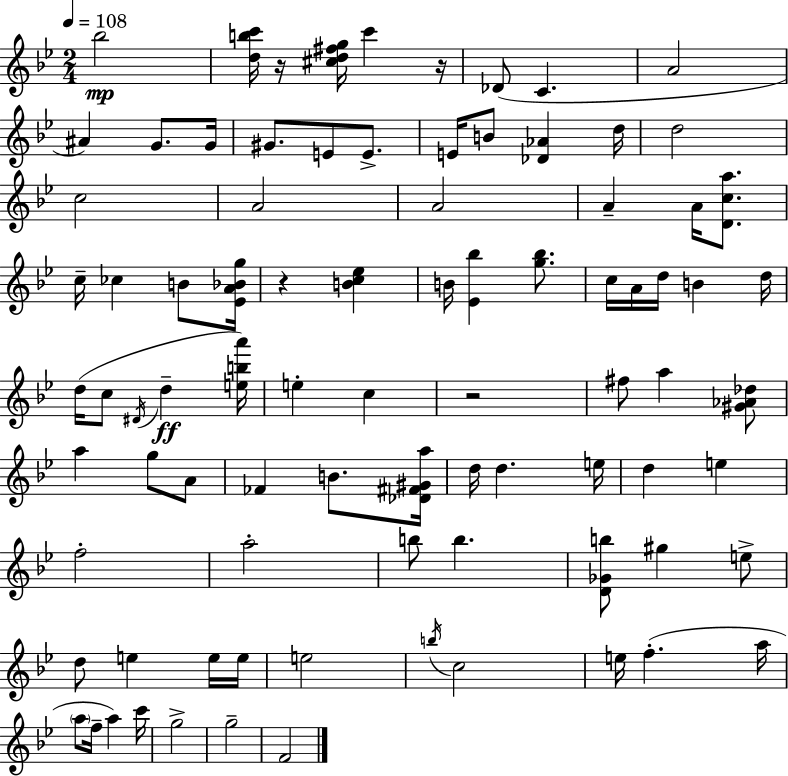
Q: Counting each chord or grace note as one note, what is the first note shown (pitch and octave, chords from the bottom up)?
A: Bb5